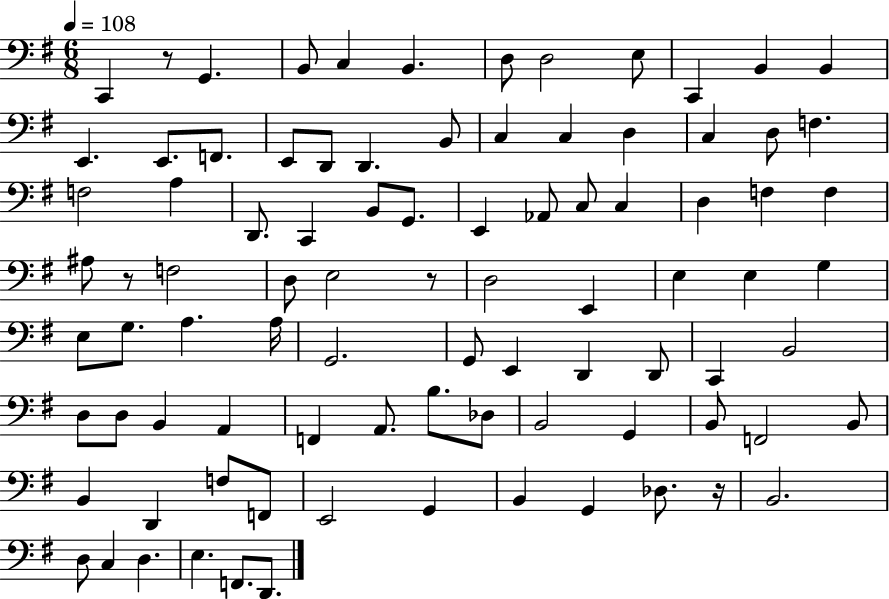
X:1
T:
M:6/8
L:1/8
Q:1/4=108
K:G clef=bass
C,,2 z G,,3 | B,, C,2 B,,3 | D, D,4 E, | C,,2 B,,2 B,,2 |
E,,3 E,,3/2 =F,,3/2 | E,, D,, D,,3 B,, | C,2 C,2 D,2 | C,2 D, =F,3 |
=F,4 A,2 | D,,3/2 C,,2 B,, G,,3/2 | E,,2 _A,, C, C,2 | D,2 =F,2 =F,2 |
^A, z =F,4 | D, E,4 z | D,4 E,,2 | E,2 E,2 G,2 |
E, G,3/2 A,3 A,/2 | G,,6 | G,, E,,2 D,,2 D,, | C,,2 B,,4 |
D, D, B,,2 A,,2 | =F,,2 A,,3/2 B,3/2 _D, | B,,4 G,,2 | B,, =F,,4 B,, |
B,,2 D,,2 =F, =F,, | E,,4 G,,2 | B,,2 G,,2 _D,3/2 z/2 | B,,6 |
D, C,2 D,3 | E,3 =F,,3/2 D,,3/2 |]